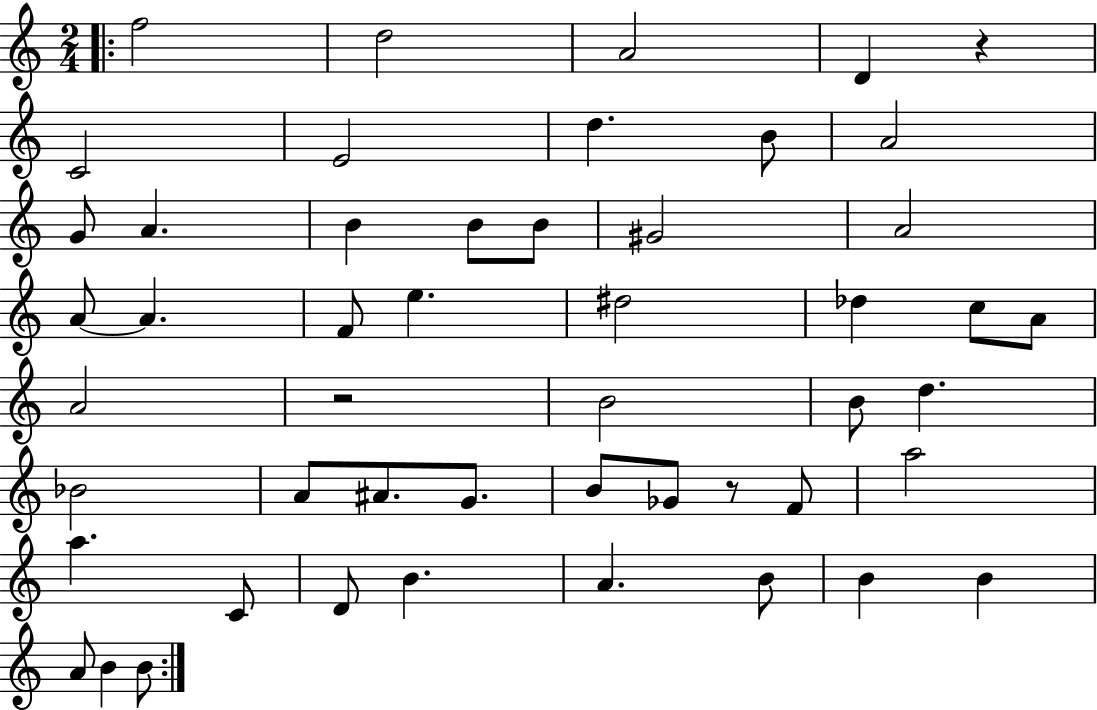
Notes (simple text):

F5/h D5/h A4/h D4/q R/q C4/h E4/h D5/q. B4/e A4/h G4/e A4/q. B4/q B4/e B4/e G#4/h A4/h A4/e A4/q. F4/e E5/q. D#5/h Db5/q C5/e A4/e A4/h R/h B4/h B4/e D5/q. Bb4/h A4/e A#4/e. G4/e. B4/e Gb4/e R/e F4/e A5/h A5/q. C4/e D4/e B4/q. A4/q. B4/e B4/q B4/q A4/e B4/q B4/e